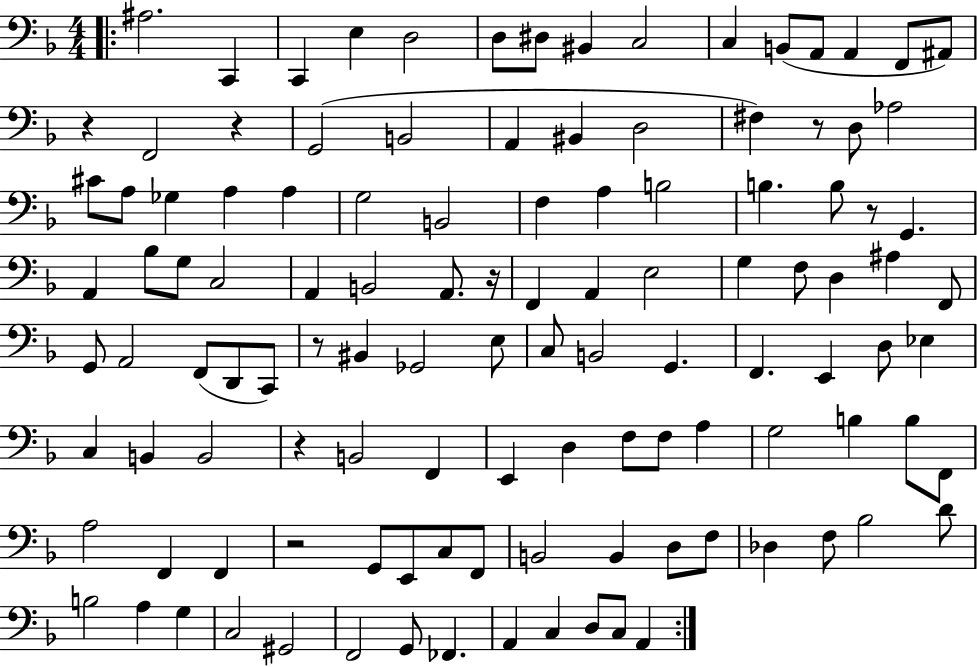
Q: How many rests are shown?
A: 8